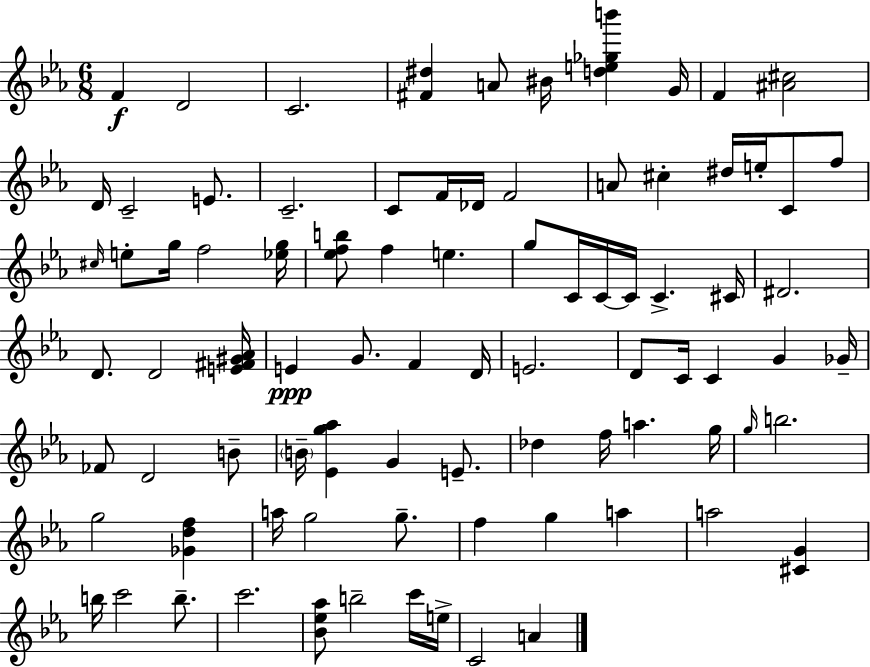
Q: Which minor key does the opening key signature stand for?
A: C minor